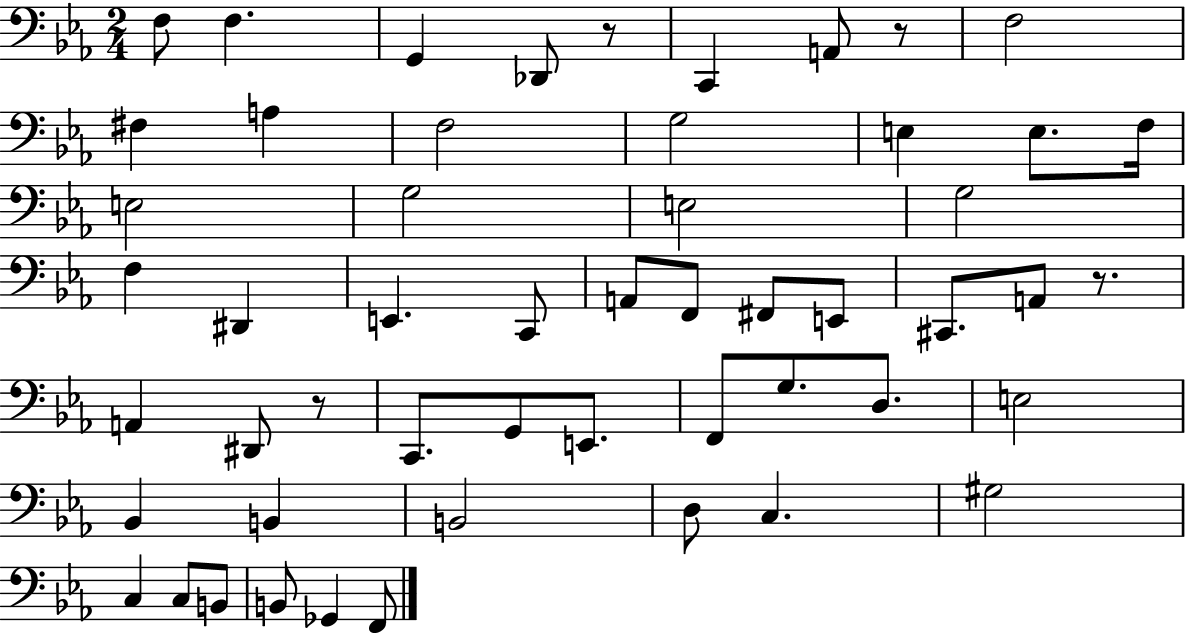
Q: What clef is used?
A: bass